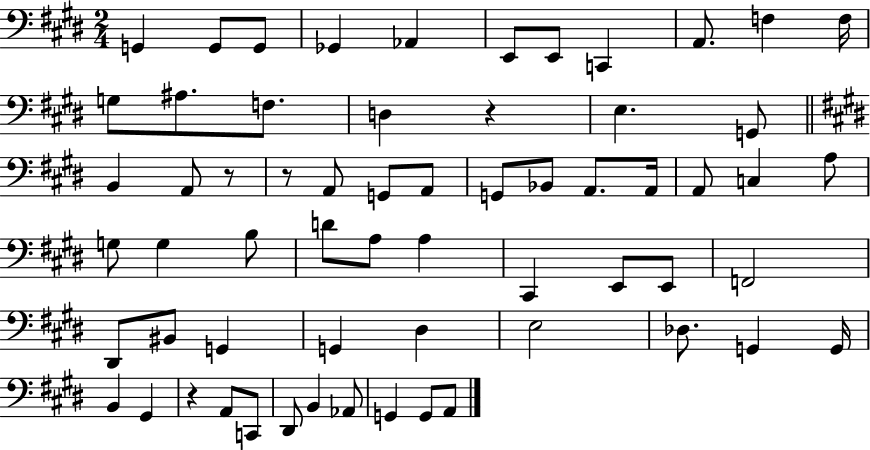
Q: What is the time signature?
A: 2/4